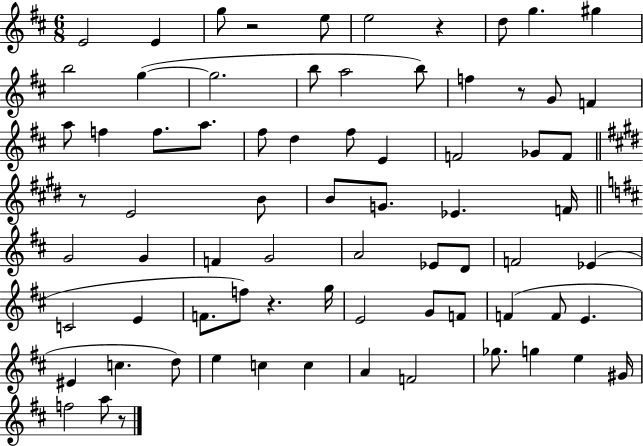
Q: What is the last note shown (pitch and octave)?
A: A5